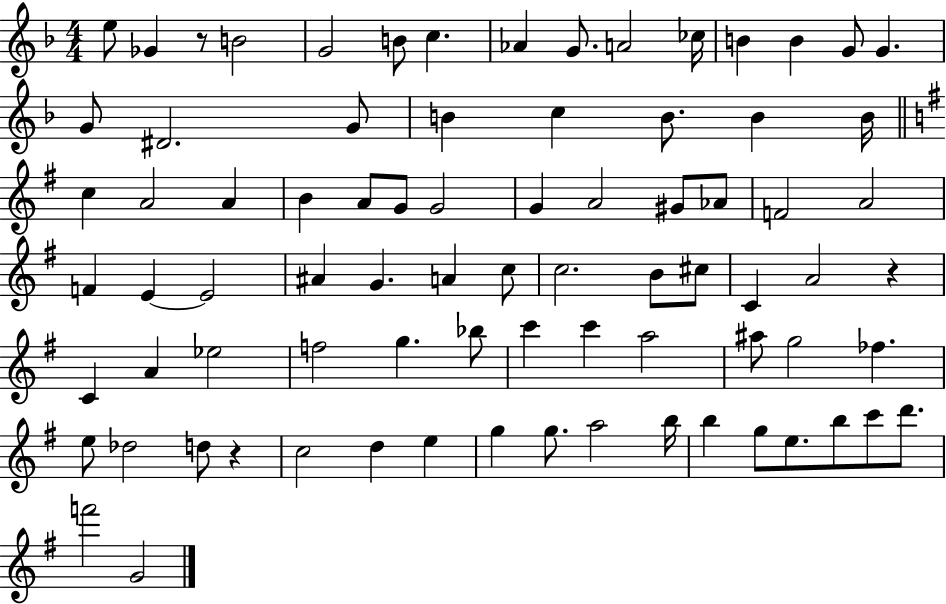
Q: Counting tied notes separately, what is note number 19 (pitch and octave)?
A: C5